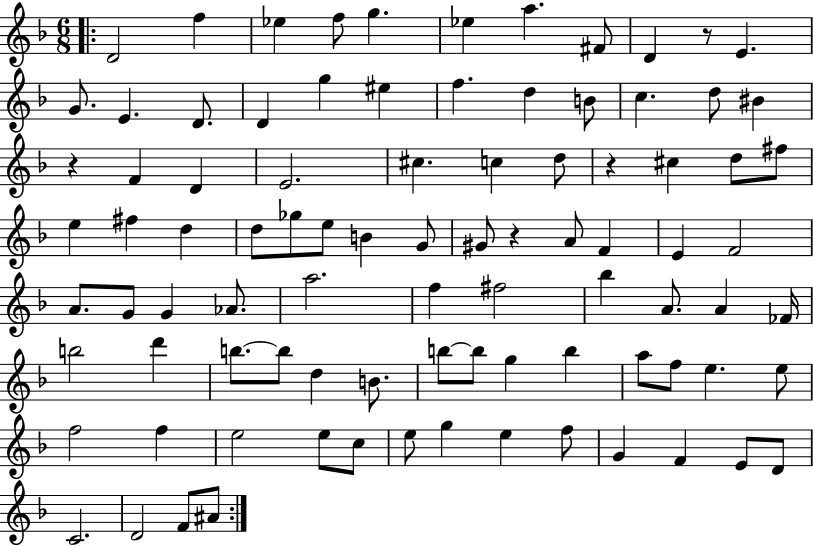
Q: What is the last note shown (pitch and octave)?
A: A#4